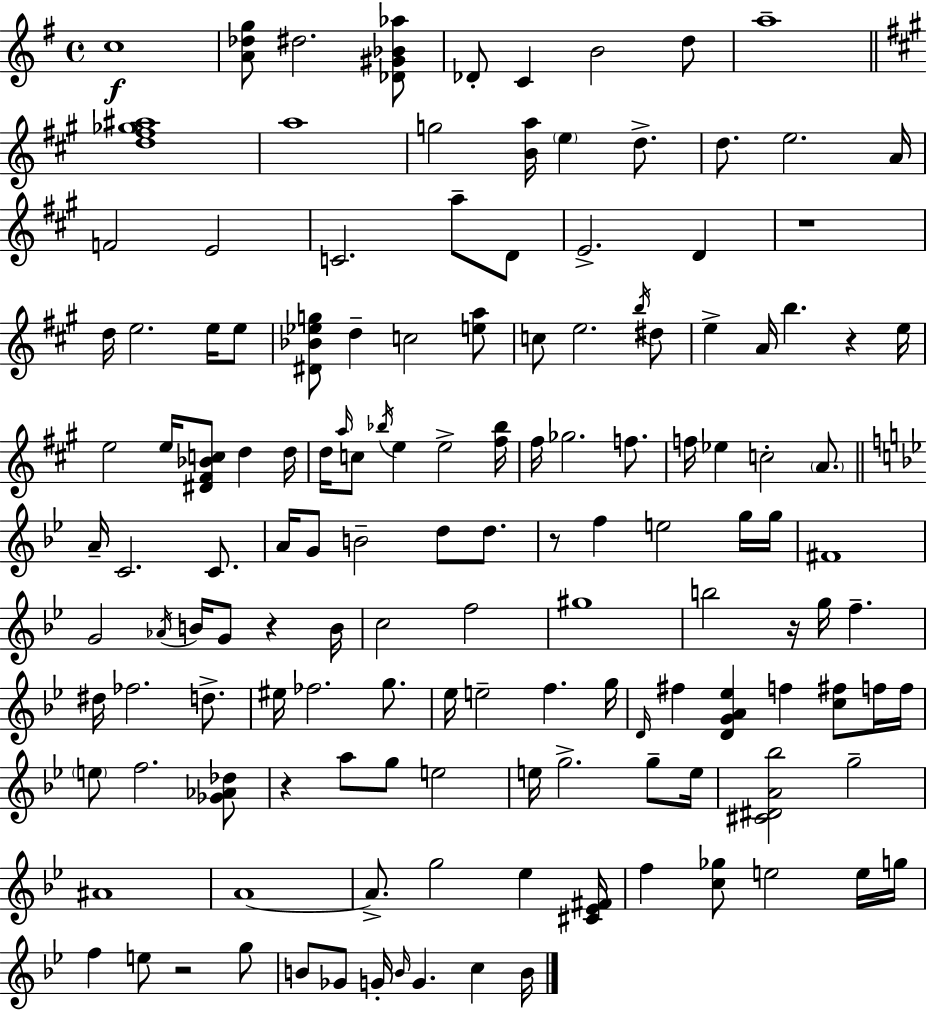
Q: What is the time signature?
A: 4/4